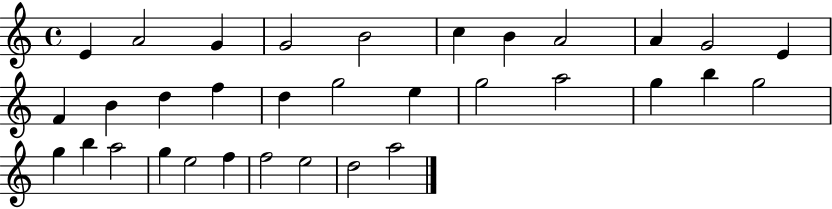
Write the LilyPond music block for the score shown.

{
  \clef treble
  \time 4/4
  \defaultTimeSignature
  \key c \major
  e'4 a'2 g'4 | g'2 b'2 | c''4 b'4 a'2 | a'4 g'2 e'4 | \break f'4 b'4 d''4 f''4 | d''4 g''2 e''4 | g''2 a''2 | g''4 b''4 g''2 | \break g''4 b''4 a''2 | g''4 e''2 f''4 | f''2 e''2 | d''2 a''2 | \break \bar "|."
}